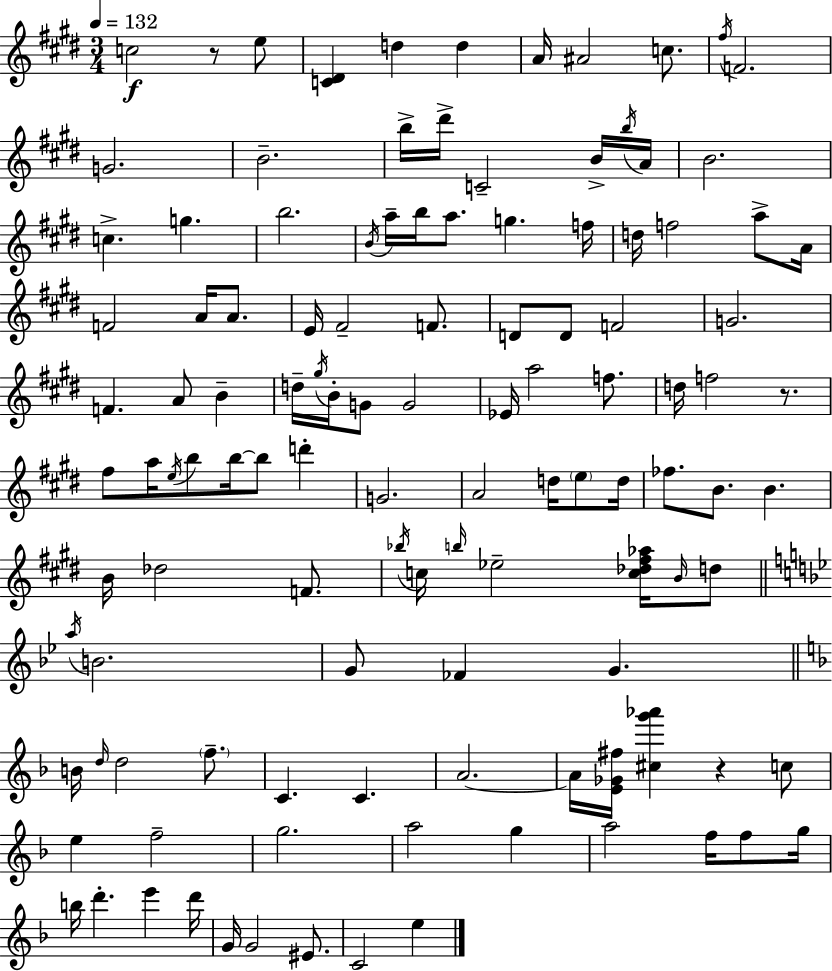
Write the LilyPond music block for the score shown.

{
  \clef treble
  \numericTimeSignature
  \time 3/4
  \key e \major
  \tempo 4 = 132
  c''2\f r8 e''8 | <c' dis'>4 d''4 d''4 | a'16 ais'2 c''8. | \acciaccatura { fis''16 } f'2. | \break g'2. | b'2.-- | b''16-> dis'''16-> c'2-- b'16-> \acciaccatura { b''16 } a'16 | b'2. | \break c''4.-> g''4. | b''2. | \acciaccatura { b'16 } a''16-- b''16 a''8. g''4. f''16 | d''16 f''2 a''8-> a'16 | \break f'2 a'16 a'8. | e'16 fis'2-- f'8. | d'8 d'8 f'2 | g'2. | \break f'4. a'8 b'4-- | d''16-- \acciaccatura { gis''16 } b'16-. g'8 g'2 | ees'16 a''2 f''8. | d''16 f''2 r8. | \break fis''8 a''16 \acciaccatura { e''16 } b''8 b''16~ b''8 d'''4-. | g'2. | a'2 d''16 \parenthesize e''8 d''16 | fes''8. b'8. b'4. | \break b'16 des''2 f'8. | \acciaccatura { bes''16 } c''16 \grace { b''16 } ees''2-- <c'' des'' fis'' aes''>16 \grace { b'16 } d''8 | \bar "||" \break \key g \minor \acciaccatura { a''16 } b'2. | g'8 fes'4 g'4. | \bar "||" \break \key f \major b'16 \grace { d''16 } d''2 \parenthesize f''8.-- | c'4. c'4. | a'2.~ | a'16 <e' ges' fis''>16 <cis'' g''' aes'''>4 r4 c''8 | \break e''4 f''2-- | g''2. | a''2 g''4 | a''2 f''16 f''8 g''16 | \break b''16 d'''4.-. e'''4 d'''16 | g'16 g'2 eis'8. | c'2 e''4 | \bar "|."
}